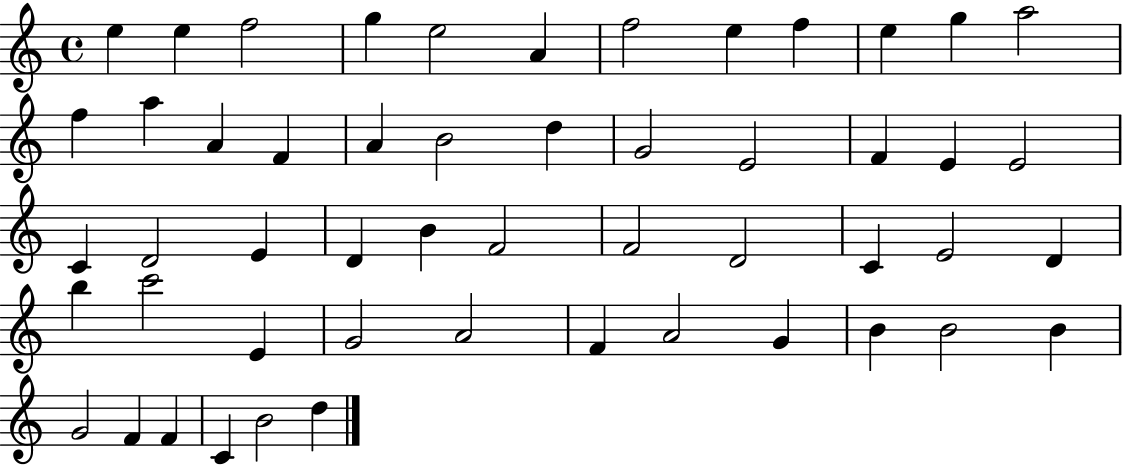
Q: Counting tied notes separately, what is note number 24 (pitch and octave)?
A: E4